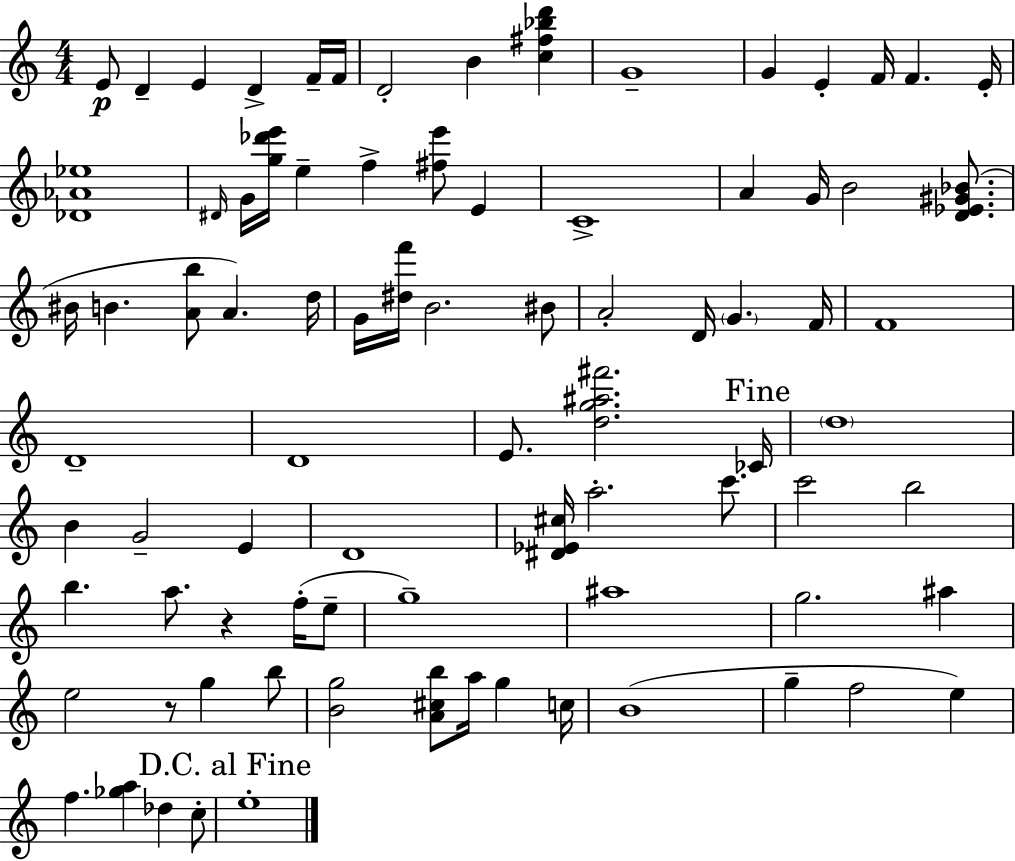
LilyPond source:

{
  \clef treble
  \numericTimeSignature
  \time 4/4
  \key a \minor
  e'8\p d'4-- e'4 d'4-> f'16-- f'16 | d'2-. b'4 <c'' fis'' bes'' d'''>4 | g'1-- | g'4 e'4-. f'16 f'4. e'16-. | \break <des' aes' ees''>1 | \grace { dis'16 } g'16 <g'' des''' e'''>16 e''4-- f''4-> <fis'' e'''>8 e'4 | c'1-> | a'4 g'16 b'2 <d' ees' gis' bes'>8.( | \break bis'16 b'4. <a' b''>8 a'4.) d''16 | g'16 <dis'' f'''>16 b'2. bis'8 | a'2-. d'16 \parenthesize g'4. f'16 | f'1 | \break d'1-- | d'1 | e'8. <d'' g'' ais'' fis'''>2. ces'16 | \once \override Score.RehearsalMark.break-visibility = #begin-of-line-invisible \once \override Score.RehearsalMark.self-alignment-X = #RIGHT \mark "Fine" \parenthesize d''1 | \break b'4 g'2-- e'4 | d'1 | <dis' ees' cis''>16 a''2.-. c'''8. | c'''2 b''2 | \break b''4. a''8. r4 f''16-.( e''8-- | g''1--) | ais''1 | g''2. ais''4 | \break e''2 r8 g''4 b''8 | <b' g''>2 <a' cis'' b''>8 a''16 g''4 c''16 | b'1( | g''4-- f''2 e''4) | \break f''4. <ges'' a''>4 des''4 c''8-. | e''1-. | \once \override Score.RehearsalMark.break-visibility = #begin-of-line-invisible \once \override Score.RehearsalMark.self-alignment-X = #RIGHT \mark "D.C. al Fine" \bar "|."
}